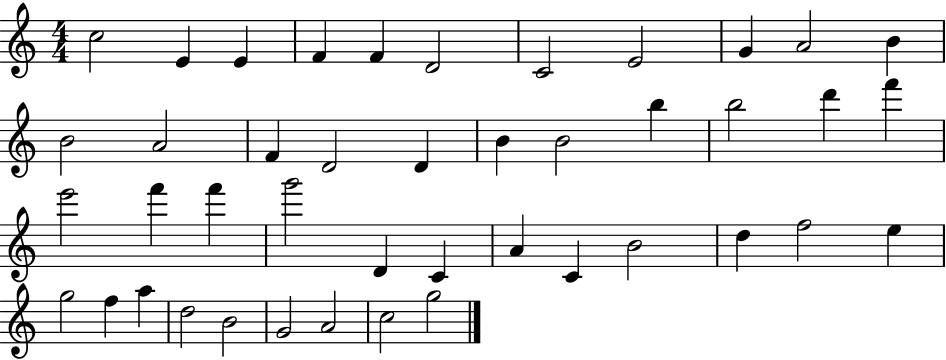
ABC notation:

X:1
T:
M:4/4
L:1/8
K:C
c4 E2 E2 | F2 F2 D4 | C4 E4 | G2 A4 B2 |
B4 A4 | F2 D4 D2 | B2 B4 b2 | b4 d'2 f'2 |
e'4 f'2 f'2 | g'4 D2 C2 | A2 C2 B4 | d2 f4 e2 |
g4 f2 a2 | d4 B4 | G4 A4 | c4 g4 |]